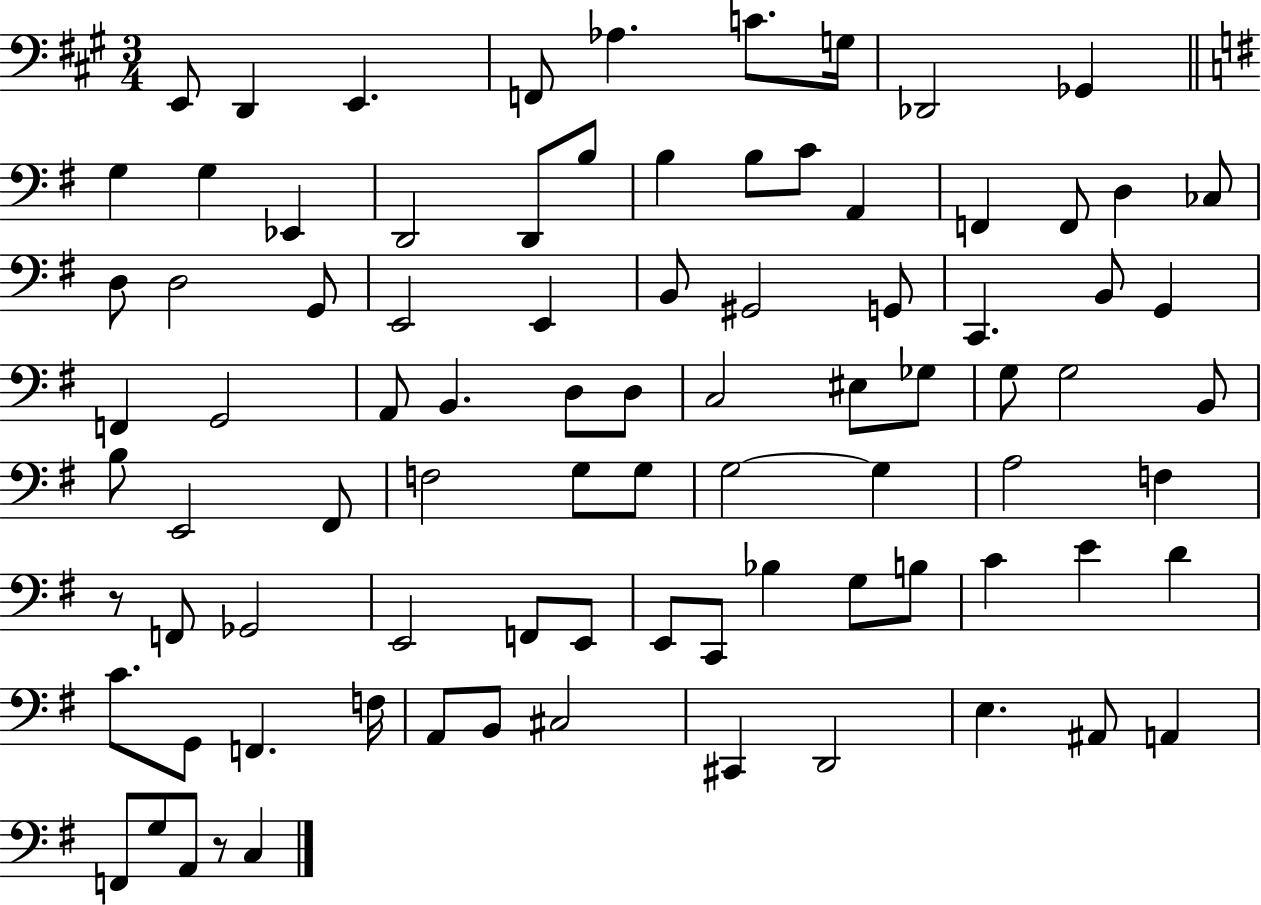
{
  \clef bass
  \numericTimeSignature
  \time 3/4
  \key a \major
  e,8 d,4 e,4. | f,8 aes4. c'8. g16 | des,2 ges,4 | \bar "||" \break \key e \minor g4 g4 ees,4 | d,2 d,8 b8 | b4 b8 c'8 a,4 | f,4 f,8 d4 ces8 | \break d8 d2 g,8 | e,2 e,4 | b,8 gis,2 g,8 | c,4. b,8 g,4 | \break f,4 g,2 | a,8 b,4. d8 d8 | c2 eis8 ges8 | g8 g2 b,8 | \break b8 e,2 fis,8 | f2 g8 g8 | g2~ g4 | a2 f4 | \break r8 f,8 ges,2 | e,2 f,8 e,8 | e,8 c,8 bes4 g8 b8 | c'4 e'4 d'4 | \break c'8. g,8 f,4. f16 | a,8 b,8 cis2 | cis,4 d,2 | e4. ais,8 a,4 | \break f,8 g8 a,8 r8 c4 | \bar "|."
}